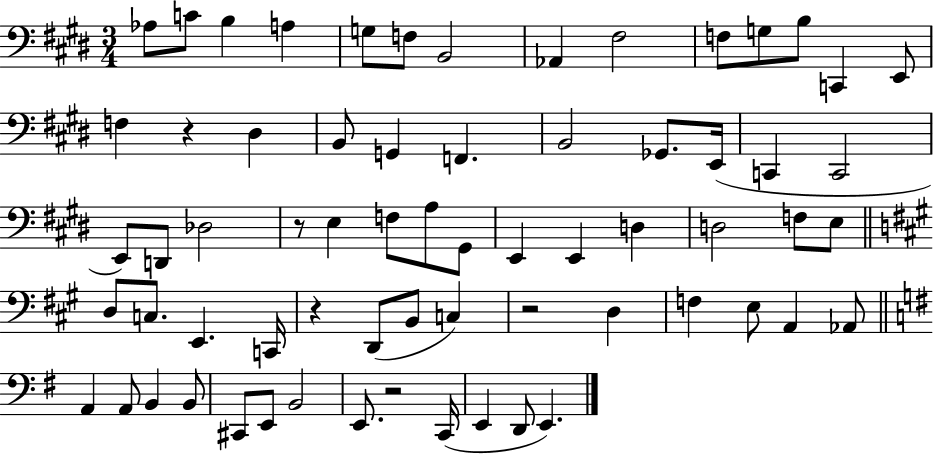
{
  \clef bass
  \numericTimeSignature
  \time 3/4
  \key e \major
  aes8 c'8 b4 a4 | g8 f8 b,2 | aes,4 fis2 | f8 g8 b8 c,4 e,8 | \break f4 r4 dis4 | b,8 g,4 f,4. | b,2 ges,8. e,16( | c,4 c,2 | \break e,8) d,8 des2 | r8 e4 f8 a8 gis,8 | e,4 e,4 d4 | d2 f8 e8 | \break \bar "||" \break \key a \major d8 c8. e,4. c,16 | r4 d,8( b,8 c4) | r2 d4 | f4 e8 a,4 aes,8 | \break \bar "||" \break \key g \major a,4 a,8 b,4 b,8 | cis,8 e,8 b,2 | e,8. r2 c,16( | e,4 d,8 e,4.) | \break \bar "|."
}